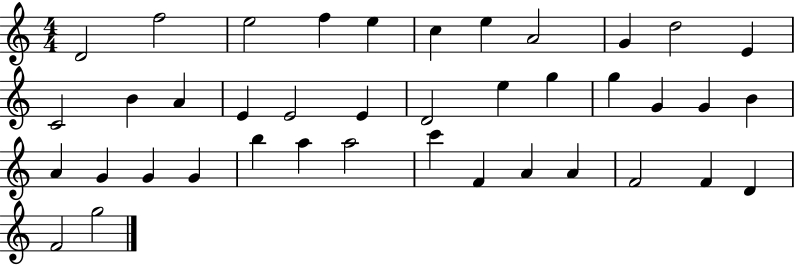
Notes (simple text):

D4/h F5/h E5/h F5/q E5/q C5/q E5/q A4/h G4/q D5/h E4/q C4/h B4/q A4/q E4/q E4/h E4/q D4/h E5/q G5/q G5/q G4/q G4/q B4/q A4/q G4/q G4/q G4/q B5/q A5/q A5/h C6/q F4/q A4/q A4/q F4/h F4/q D4/q F4/h G5/h